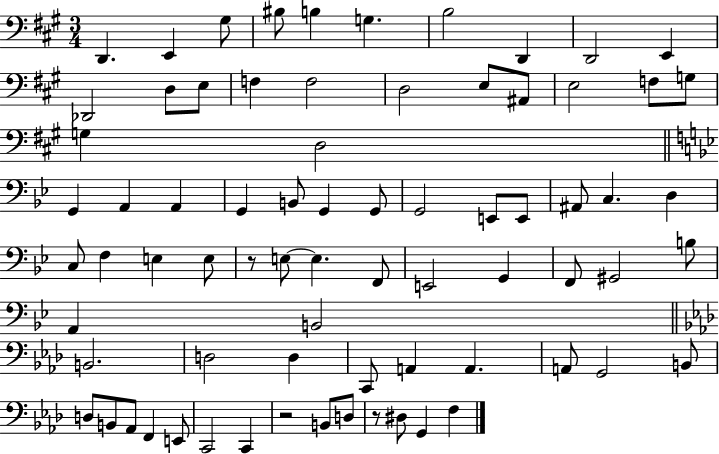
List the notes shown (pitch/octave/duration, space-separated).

D2/q. E2/q G#3/e B#3/e B3/q G3/q. B3/h D2/q D2/h E2/q Db2/h D3/e E3/e F3/q F3/h D3/h E3/e A#2/e E3/h F3/e G3/e G3/q D3/h G2/q A2/q A2/q G2/q B2/e G2/q G2/e G2/h E2/e E2/e A#2/e C3/q. D3/q C3/e F3/q E3/q E3/e R/e E3/e E3/q. F2/e E2/h G2/q F2/e G#2/h B3/e A2/q B2/h B2/h. D3/h D3/q C2/e A2/q A2/q. A2/e G2/h B2/e D3/e B2/e Ab2/e F2/q E2/e C2/h C2/q R/h B2/e D3/e R/e D#3/e G2/q F3/q